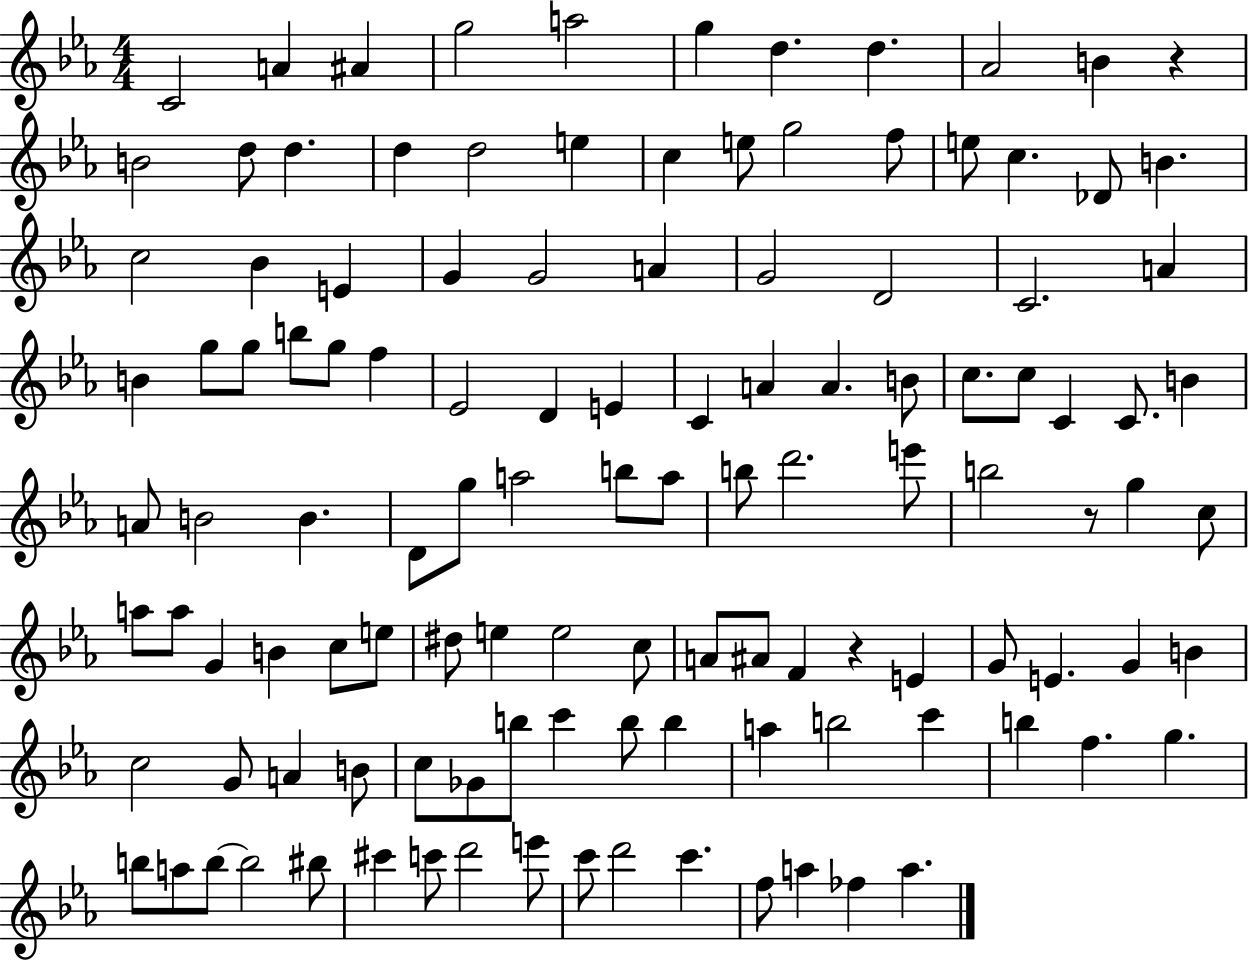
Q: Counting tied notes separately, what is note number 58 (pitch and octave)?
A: A5